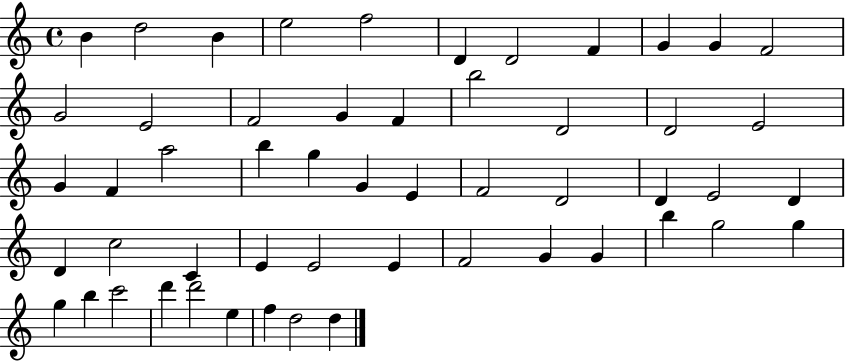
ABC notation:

X:1
T:
M:C
L:1/8
K:C
B2 d4 B2 | e4 f4 | D2 D4 F2 | G2 G2 F4 |
G4 E4 | F4 G2 F2 | b4 D4 | D4 E4 |
G2 F2 a4 | b2 g2 G2 E2 | F4 D4 | D2 E4 D2 |
D2 c4 C2 | E2 E4 E2 | F4 G2 G2 | b2 g4 g2 |
g2 b2 c'4 | d'2 d'4 e2 | f2 d4 d2 |]